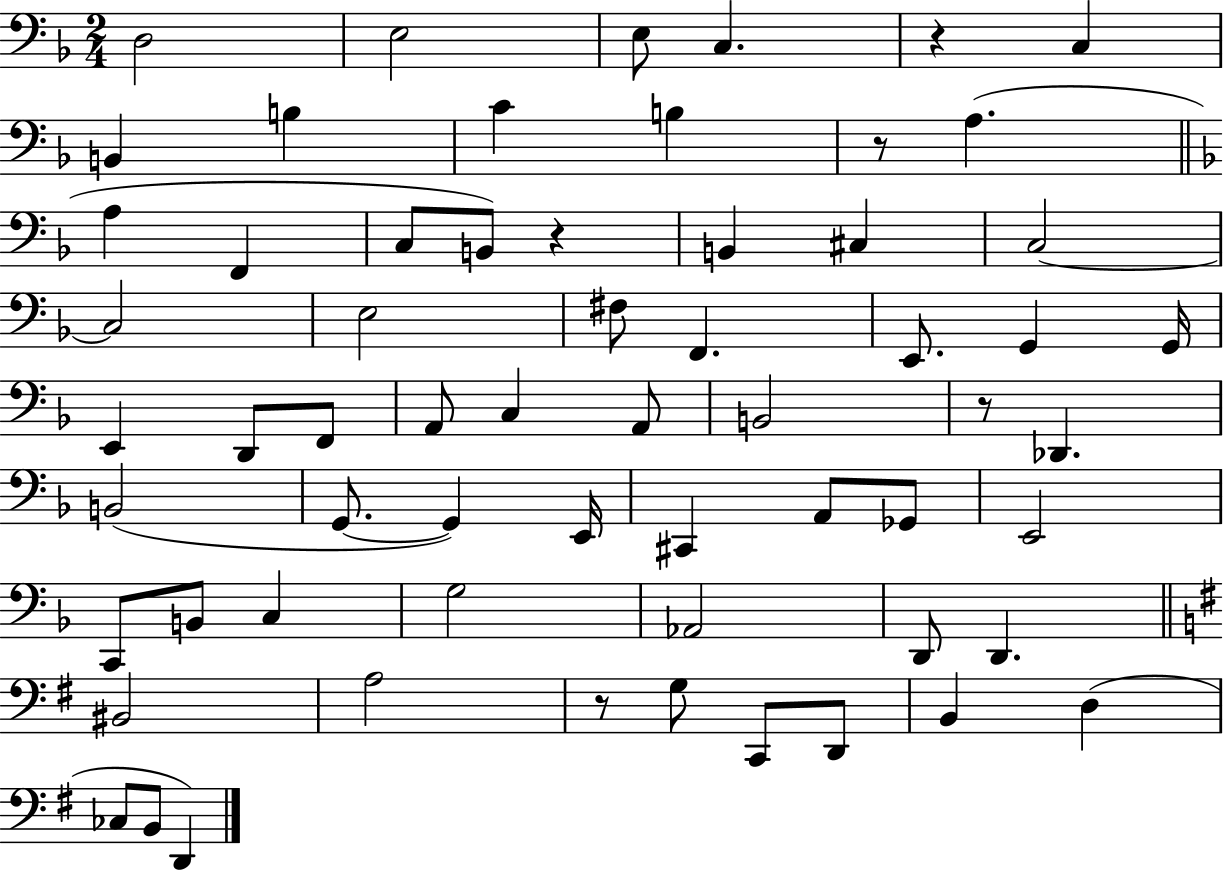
D3/h E3/h E3/e C3/q. R/q C3/q B2/q B3/q C4/q B3/q R/e A3/q. A3/q F2/q C3/e B2/e R/q B2/q C#3/q C3/h C3/h E3/h F#3/e F2/q. E2/e. G2/q G2/s E2/q D2/e F2/e A2/e C3/q A2/e B2/h R/e Db2/q. B2/h G2/e. G2/q E2/s C#2/q A2/e Gb2/e E2/h C2/e B2/e C3/q G3/h Ab2/h D2/e D2/q. B#2/h A3/h R/e G3/e C2/e D2/e B2/q D3/q Cb3/e B2/e D2/q